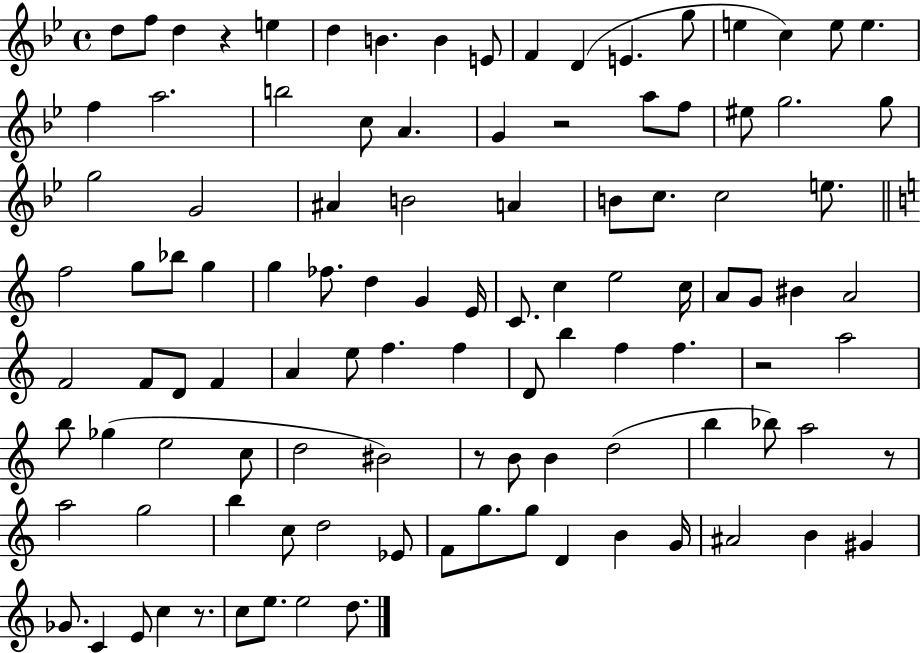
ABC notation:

X:1
T:
M:C
L:1/8
K:Bb
d f d2 z2 =e2 | d2 =B3 =B2 =E | F2 (D2 =E3 g | =e2 c2) =e =e3 |
f2 a6 | =b4 c A3 | G2 z4 a f | ^e g6 g |
g4 G4 | ^A2 =B4 =A2 | =B c3/2 c4 =e3/2 ||
K:C
f4 g _b g2 | g2 _f3/2 d2 G2 E/2 | C3/2 c2 e4 c/2 | A G ^B2 A4 |
F4 F D F2 | A2 e f3 f2 | D b2 f2 f3 | z4 a4 |
b (_g2 e4 c | d4 ^B4) | z B B2 (d4 | b2 _b) a4 z |
a4 g4 | b2 c d4 _E | F g3/2 g D2 B2 G/2 | ^A4 B2 ^G2 |
_G3/2 C2 E c2 z3/2 | c e3/2 e4 d3/2 |]